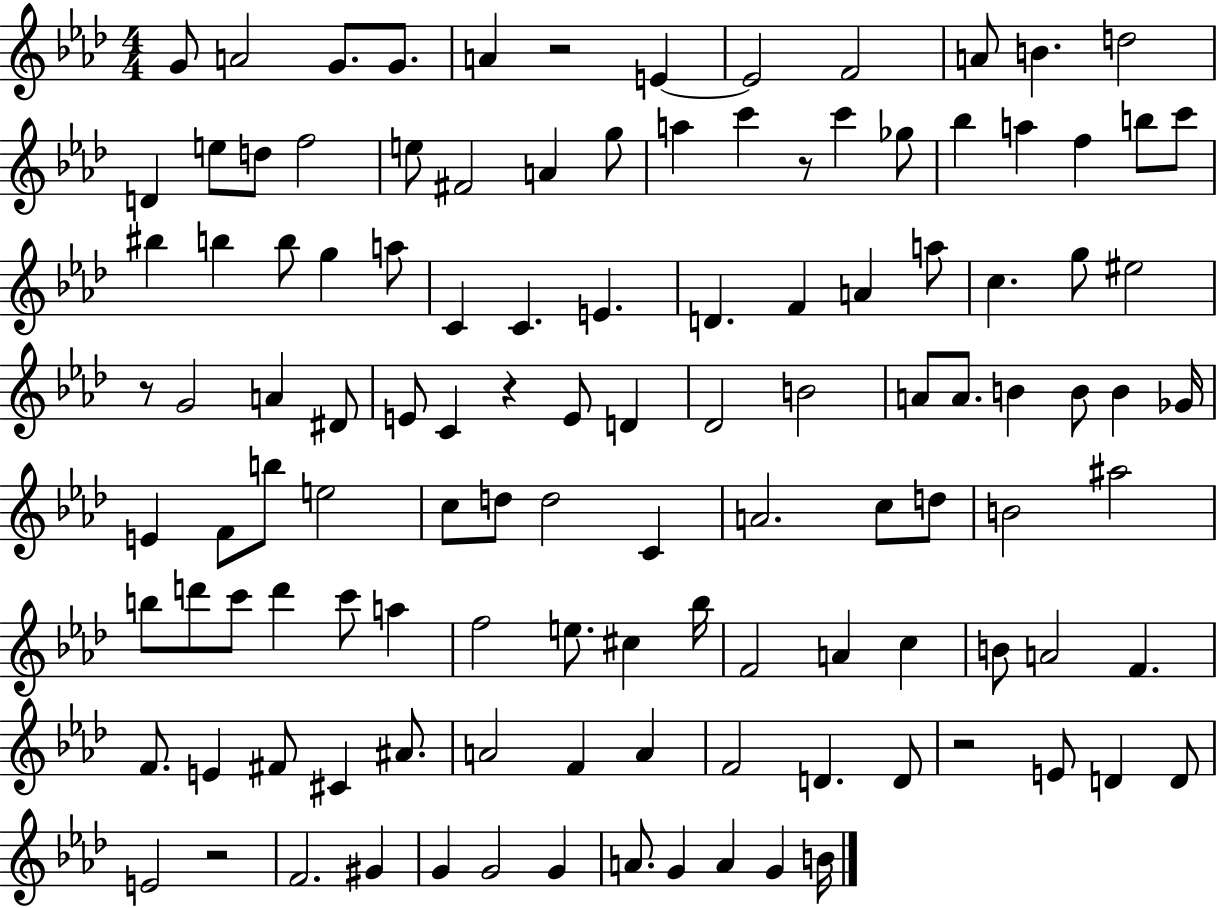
G4/e A4/h G4/e. G4/e. A4/q R/h E4/q E4/h F4/h A4/e B4/q. D5/h D4/q E5/e D5/e F5/h E5/e F#4/h A4/q G5/e A5/q C6/q R/e C6/q Gb5/e Bb5/q A5/q F5/q B5/e C6/e B#5/q B5/q B5/e G5/q A5/e C4/q C4/q. E4/q. D4/q. F4/q A4/q A5/e C5/q. G5/e E#5/h R/e G4/h A4/q D#4/e E4/e C4/q R/q E4/e D4/q Db4/h B4/h A4/e A4/e. B4/q B4/e B4/q Gb4/s E4/q F4/e B5/e E5/h C5/e D5/e D5/h C4/q A4/h. C5/e D5/e B4/h A#5/h B5/e D6/e C6/e D6/q C6/e A5/q F5/h E5/e. C#5/q Bb5/s F4/h A4/q C5/q B4/e A4/h F4/q. F4/e. E4/q F#4/e C#4/q A#4/e. A4/h F4/q A4/q F4/h D4/q. D4/e R/h E4/e D4/q D4/e E4/h R/h F4/h. G#4/q G4/q G4/h G4/q A4/e. G4/q A4/q G4/q B4/s